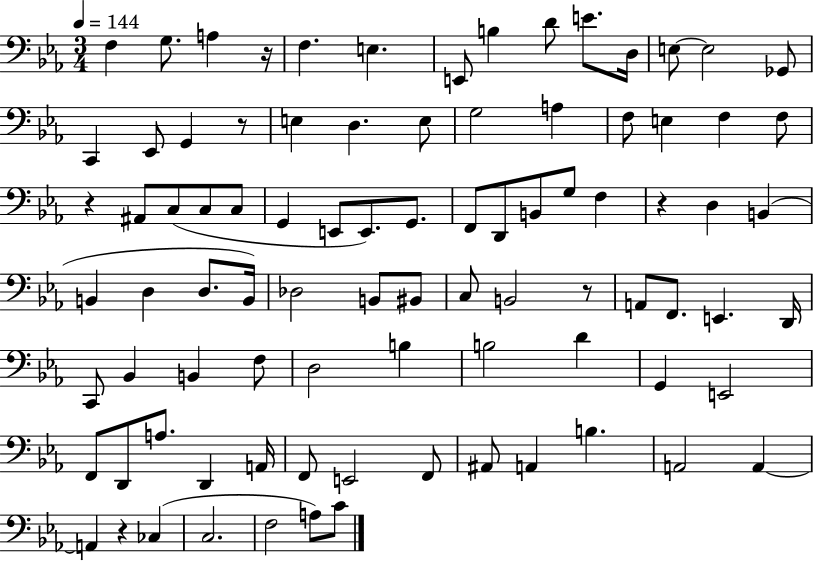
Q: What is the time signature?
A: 3/4